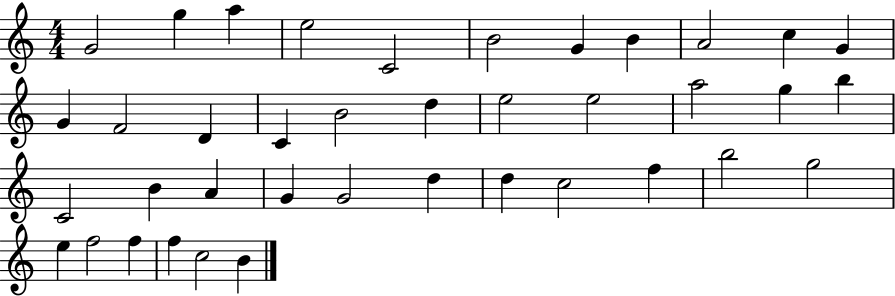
G4/h G5/q A5/q E5/h C4/h B4/h G4/q B4/q A4/h C5/q G4/q G4/q F4/h D4/q C4/q B4/h D5/q E5/h E5/h A5/h G5/q B5/q C4/h B4/q A4/q G4/q G4/h D5/q D5/q C5/h F5/q B5/h G5/h E5/q F5/h F5/q F5/q C5/h B4/q